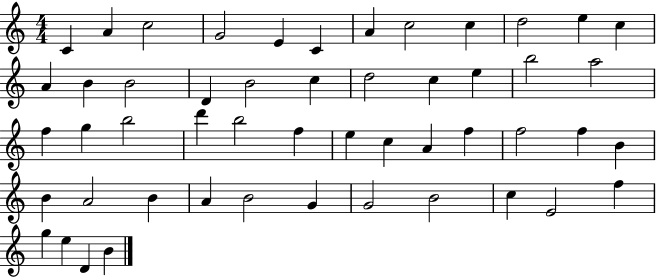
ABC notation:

X:1
T:
M:4/4
L:1/8
K:C
C2 A2 c4 | G4 E2 C2 | A2 c4 c2 | d4 e2 c2 |
A2 B2 B4 | D2 B4 c2 | d4 c2 e2 | b4 a4 |
f2 g2 b4 | d'2 b4 f2 | e2 c2 A2 f2 | f4 f2 B2 |
B2 A4 B2 | A2 B4 G2 | G4 B4 | c2 E4 f2 |
g2 e2 D2 B2 |]